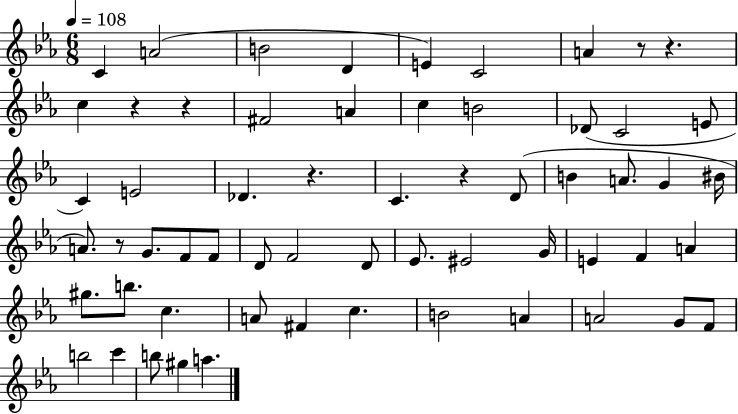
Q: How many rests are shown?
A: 7